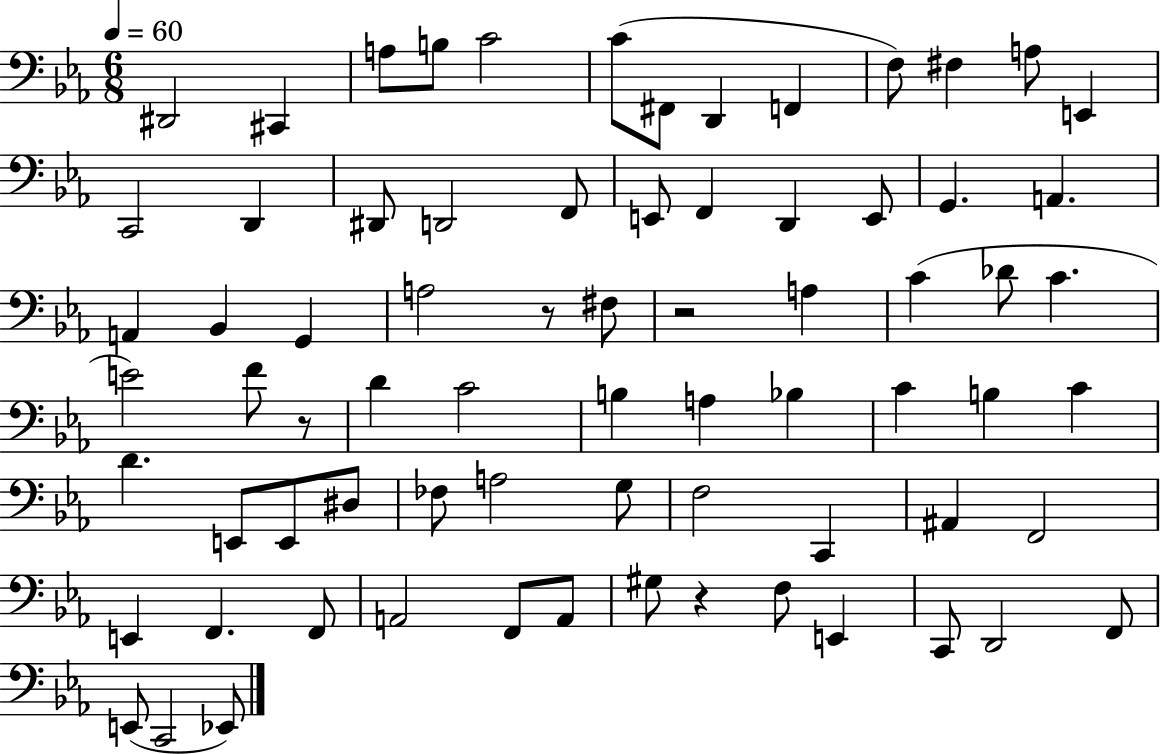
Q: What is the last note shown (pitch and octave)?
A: Eb2